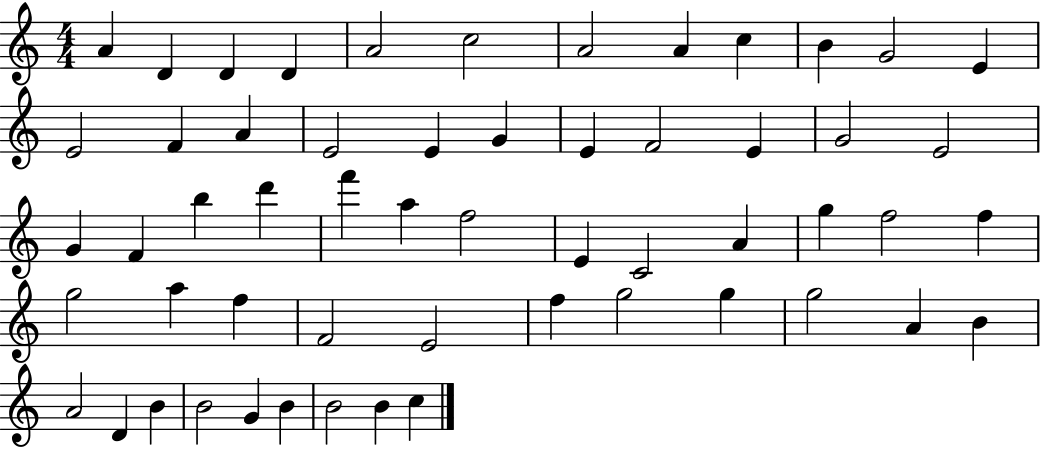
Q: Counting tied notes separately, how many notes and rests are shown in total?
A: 56